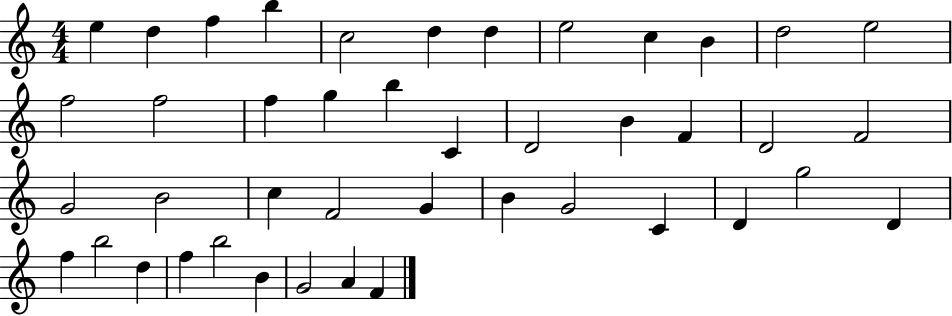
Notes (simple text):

E5/q D5/q F5/q B5/q C5/h D5/q D5/q E5/h C5/q B4/q D5/h E5/h F5/h F5/h F5/q G5/q B5/q C4/q D4/h B4/q F4/q D4/h F4/h G4/h B4/h C5/q F4/h G4/q B4/q G4/h C4/q D4/q G5/h D4/q F5/q B5/h D5/q F5/q B5/h B4/q G4/h A4/q F4/q